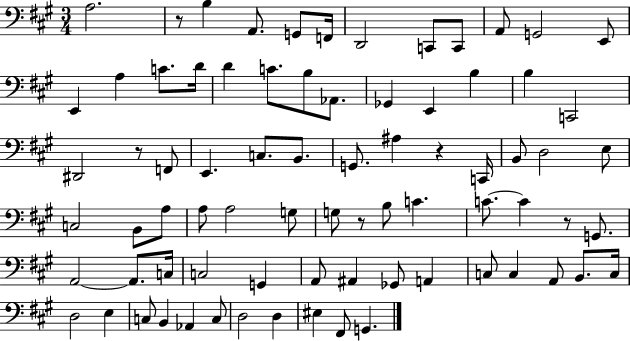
X:1
T:
M:3/4
L:1/8
K:A clef=bass
A,6 | z B,2 A,,3/2 =G,, =F,,/2 | D,,4 =C,, =C,, | A,, =G,,4 E,, |
E,,2 A,2 =C3/2 D/2 | D2 =C3/2 B, _A,,3/2 | _G,,2 E,,2 B,2 | B,2 =C,,4 |
^D,,4 z =F,, | E,,3 =C,3/2 B,,3/2 | =G,,3/2 ^A,2 z2 =C,,/2 | B,, D,4 E, |
=C,4 B,, A, | A, A,4 =G, | =G, z B, =C3 | =C3/2- =C2 z =G,,3/2 |
A,,4- A,,3/2 =C,/2 | =C,4 =G,,2 | A,, ^A,,2 _G,, =A,,2 | =C, =C,2 A,, B,,3/2 =C,/2 |
D,4 E,2 | =C, B,,2 _A,,2 =C, | D,4 D,2 | ^E,2 F,, =G,,3 |]